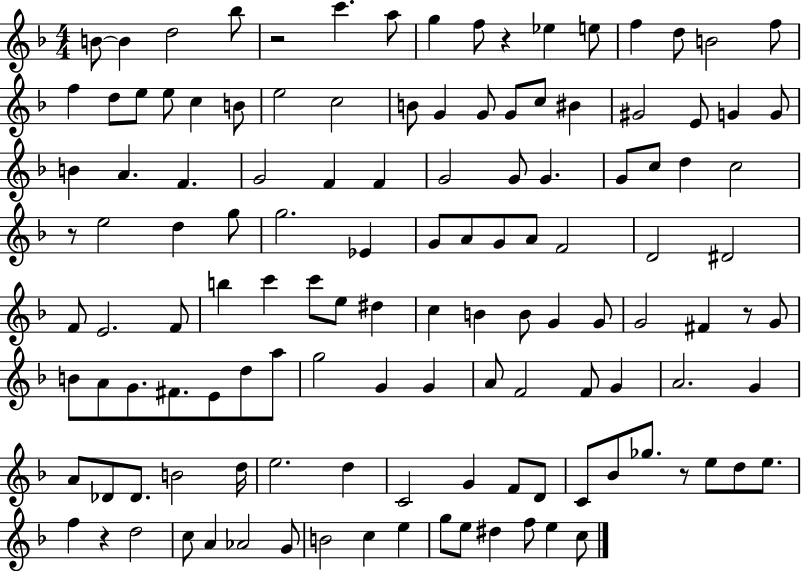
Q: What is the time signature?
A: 4/4